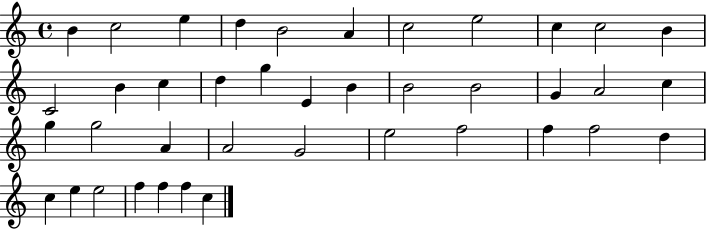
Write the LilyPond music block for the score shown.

{
  \clef treble
  \time 4/4
  \defaultTimeSignature
  \key c \major
  b'4 c''2 e''4 | d''4 b'2 a'4 | c''2 e''2 | c''4 c''2 b'4 | \break c'2 b'4 c''4 | d''4 g''4 e'4 b'4 | b'2 b'2 | g'4 a'2 c''4 | \break g''4 g''2 a'4 | a'2 g'2 | e''2 f''2 | f''4 f''2 d''4 | \break c''4 e''4 e''2 | f''4 f''4 f''4 c''4 | \bar "|."
}